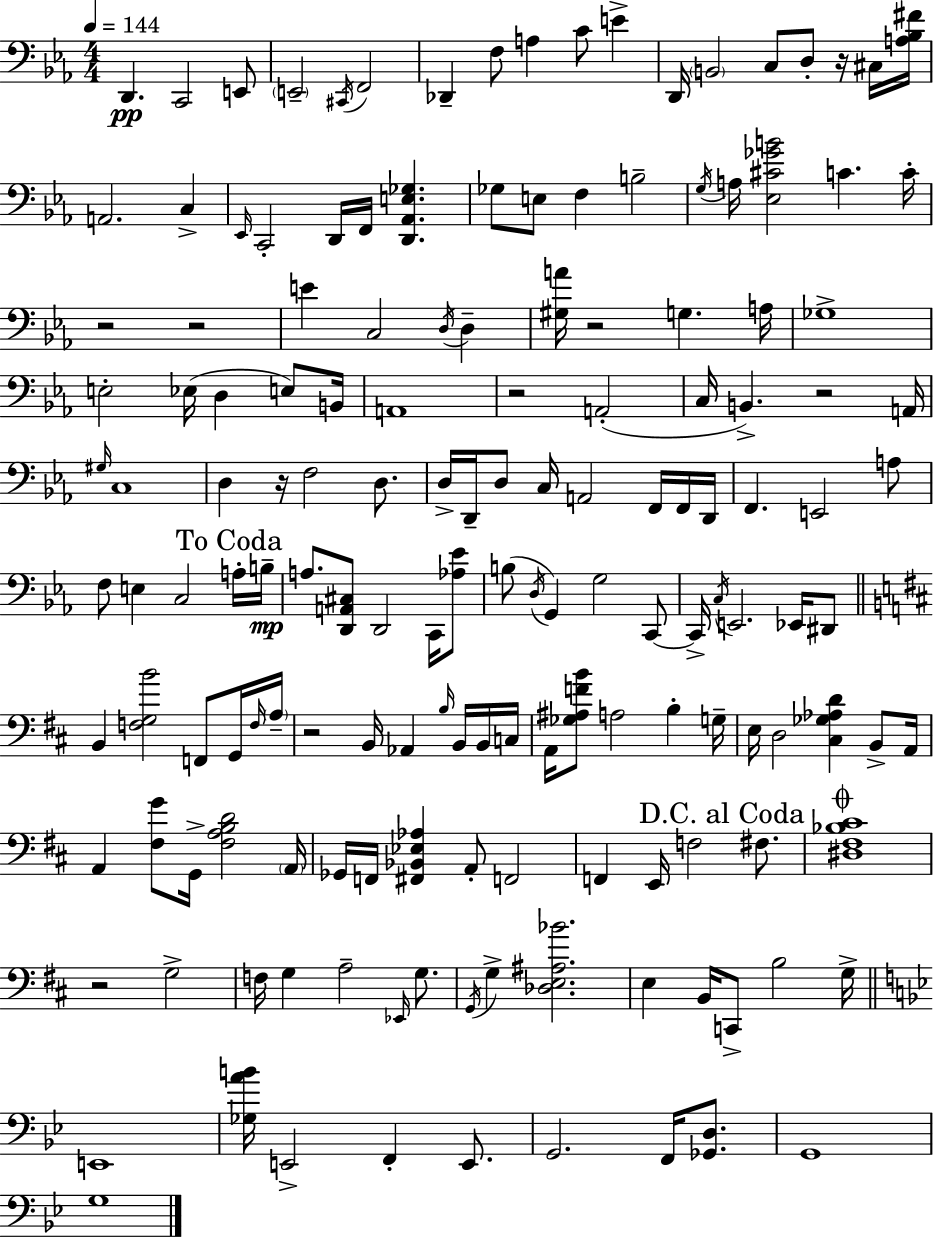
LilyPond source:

{
  \clef bass
  \numericTimeSignature
  \time 4/4
  \key ees \major
  \tempo 4 = 144
  d,4.\pp c,2 e,8 | \parenthesize e,2-- \acciaccatura { cis,16 } f,2 | des,4-- f8 a4 c'8 e'4-> | d,16 \parenthesize b,2 c8 d8-. r16 cis16 <a bes fis'>16 | \break a,2. c4-> | \grace { ees,16 } c,2-. d,16 f,16 <d, aes, e ges>4. | ges8 e8 f4 b2-- | \acciaccatura { g16 } a16 <ees cis' ges' b'>2 c'4. c'16-. | \break r2 r2 | e'4 c2 \acciaccatura { d16 } d4-- | <gis a'>16 r2 g4. a16 | ges1-> | \break e2-. ees16( d4 e8) b,16 | a,1 | r2 a,2-.( | c16 b,4.->) r2 a,16 | \break \grace { gis16 } c1 | d4 r16 f2 d8. | d16-> d,16-- d8 c16 a,2 f,16 f,16 d,16 | f,4. e,2 a8 | \break f8 e4 c2 a16-. b16--\mp | \once \override Score.RehearsalMark.break-visibility = #begin-of-line-invisible \once \override Score.RehearsalMark.self-alignment-X = #RIGHT \mark "To Coda" a8. <d, a, cis>8 d,2 c,16 <aes ees'>8 | b8( \acciaccatura { d16 } g,4) g2 c,8~ | c,16-> \acciaccatura { c16 } e,2. ees,16 dis,8 | \break \bar "||" \break \key d \major b,4 <f g b'>2 f,8 g,16 \grace { f16 } \parenthesize a16-- | r2 b,16 aes,4 \grace { b16 } b,16 b,16 c16 | a,16 <ges ais f' b'>8 a2 b4-. g16-- | e16 d2 <cis ges aes d'>4 b,8-> a,16 | \break a,4 <fis g'>8 g,16-> <fis a b d'>2 \parenthesize a,16 | ges,16 f,16 <fis, bes, ees aes>4 a,8-. f,2 | f,4 e,16 f2 fis8. | \once \override Score.RehearsalMark.break-visibility = #begin-of-line-invisible \once \override Score.RehearsalMark.self-alignment-X = #RIGHT \mark "D.C. al Coda" <>^\markup { \musicglyph "scripts.coda" } <dis fis bes cis'>1 | \break r2 g2-> | f16 g4 a2-- \grace { ees,16 } g8. | \acciaccatura { g,16 } g4-> <des e ais bes'>2. | e4 b,16 c,8-> b2 g16-> | \break \bar "||" \break \key bes \major e,1 | <ges a' b'>16 e,2-> f,4-. e,8. | g,2. f,16 <ges, d>8. | g,1 | \break g1 | \bar "|."
}